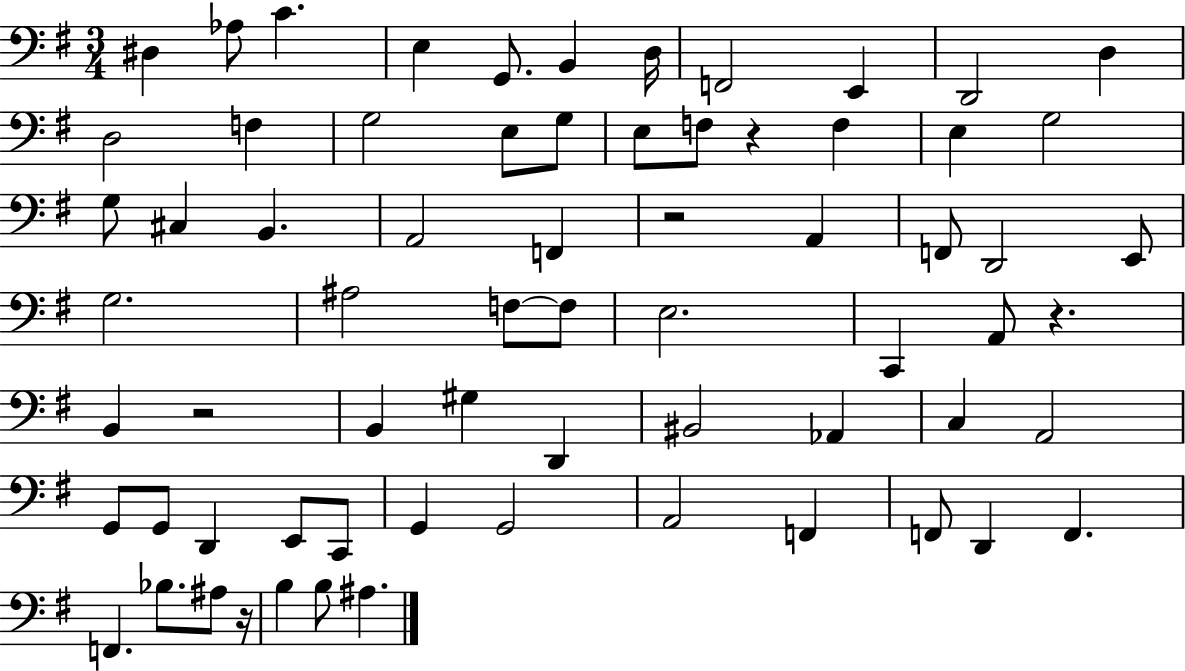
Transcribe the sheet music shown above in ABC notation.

X:1
T:
M:3/4
L:1/8
K:G clef=bass
^D,2 _A, C3 | E,2 G,,3/2 B,,2 D,/2 | =F,,4 E,,2 | D,,4 D,2 |
D,4 =F,2 | G,4 E, G, | E, =F, z2 =F,2 | E,2 G,4 |
G, ^C,2 B,,3 | A,,4 =F,,2 | z4 A,,2 | =F,, D,,4 E,, |
G,6 | ^A,4 =F,- =F, | E,6 | C,,2 A,, z3 |
B,,2 z4 | B,,2 ^G,2 D,,2 | ^B,,4 _A,,2 | C,2 A,,4 |
G,, G,, D,,2 E,, C,, | G,,2 G,,4 | A,,4 =F,,2 | =F,, D,,2 =F,,3 |
=F,,3 _B,3/2 ^A, z/2 | B,2 B, ^A,3 |]